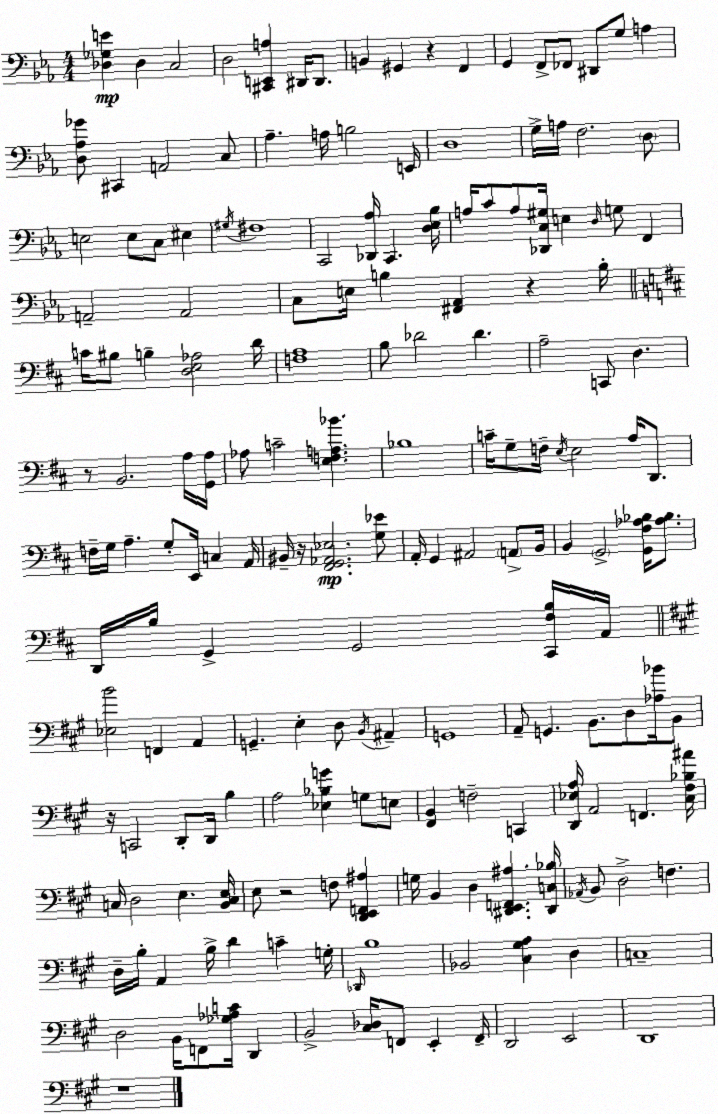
X:1
T:
M:4/4
L:1/8
K:Eb clef=bass
!mp![_D,_G,=E]2 _D,2 C,4 | D,4 [^C,,=E,,=A,]2 ^D,,/2 ^D,,3/2 | =B,,2 ^G,,2 z2 F,,2 | G,,2 !accent!F,, _F,, ^D,, G, =A,2 |
[D,A,_G] ^C,,2 =A,,4 =C, | !tenuto!A,3 =A,/2 =B,4 =E,,/2 | D,8 | !accent!G,/2 =A,/2 F,6 D, |
=E,4 =E, C, ^E,2 | {/^G,/2} ^F,8 | C,,4 [_D,,A,]/2 C,,3 [=D,E,B,]/2 | =A,/2 C =A, [_D,,C,^G,]/2 =E,2 {=D,/2} =G, F,,2 |
!tenuto!=A,,4 =A,,4 | C, =E,/2 =B,2 [^F,,A,,]2 z2 .=B,/2 ||
K:Bm clef=bass
=C/2 ^B, !tenuto!=B,2 [D,E,_A,]4 D/2 | [=F,A,]8 | B, _D4 _D3 | !tenuto!A,4 =C,, D,3 |
z B,,6 A,/2 [G,,A,]/2 | _A, !tenuto!=C4 [E,=F,=A,_B]3 | _B,8 | !tenuto!=C/2 !tenuto!G, !tenuto!=F,/2 {/E,/2} E,4 A,/2 D,,3/2 |
!tenuto!=F,/2 G,/2 !tenuto!A,3 .G, E,,/2 =C,2 A,,/2 | !tenuto!^B,,/2 z/2 !mp![F,,G,,_A,,_E,]6 [G,_E] | .A,,/2 G,,2 ^A,,4 !accent!=A,, B,,/2 | B,,2 !accent!G,,4 [G,,F,_A,_B,]/2 [_A,_B,]3/2 |
D,,/2 B,/2 !accent!G,,2 G,,4 [C,,F,B,]/2 A,,/2 ||
K:A clef=bass
[_E,B]4 =F,,2 A,,2 | !tenuto!=G,,3 .E,2 D, {/B,,/2} !tenuto!^A,,2 | =G,,8 | !tenuto!A,, =G,,3 B,,3/2 D, [_A,_B]/2 =B,, |
z/2 =C,,4 .D,, D,,/2 B,2 | A,4 [_E,_B,=G]2 =G, =E, | [F,,B,,]2 !tenuto!=F,4 =C,,2 | [D,,_E,A,]/2 A,,4 =F,,3 [C,^F,_B,^A]/2 |
=C,/2 D,4 E,3 [B,,=C,E,]/2 | E, z4 =F, [D,,E,,=F,,^A,]2 | =G,/2 B,,2 D,2 [^D,,E,,=F,,^A,]3 [^D,,=C,_B,]/2 | {/_A,,/2} B,, !accent!D,4 =F,3 |
!tenuto!D,/2 .B,/2 A,,2 !accent!B,/2 D2 !tenuto!=C2 .=G,/2 | {_D,,/2} B,8 | _B,,4 [C,G,A,]2 D,2 | !tenuto!=C,8 |
D,4 B,,/2 =F,, [_G,_A,=C]/2 D,,2 | !accent!B,,4 [C,_D,]/2 =F,, .E,,2 !tenuto!=F,,/2 | D,,4 E,,4 | D,,8 |
z8 |]